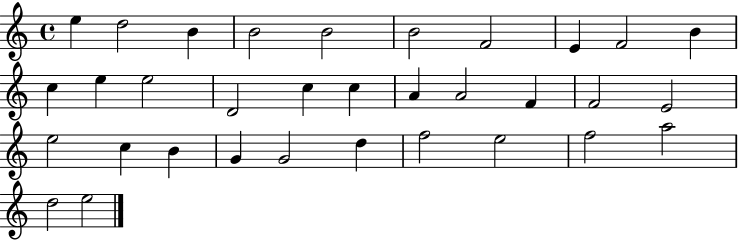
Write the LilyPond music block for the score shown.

{
  \clef treble
  \time 4/4
  \defaultTimeSignature
  \key c \major
  e''4 d''2 b'4 | b'2 b'2 | b'2 f'2 | e'4 f'2 b'4 | \break c''4 e''4 e''2 | d'2 c''4 c''4 | a'4 a'2 f'4 | f'2 e'2 | \break e''2 c''4 b'4 | g'4 g'2 d''4 | f''2 e''2 | f''2 a''2 | \break d''2 e''2 | \bar "|."
}